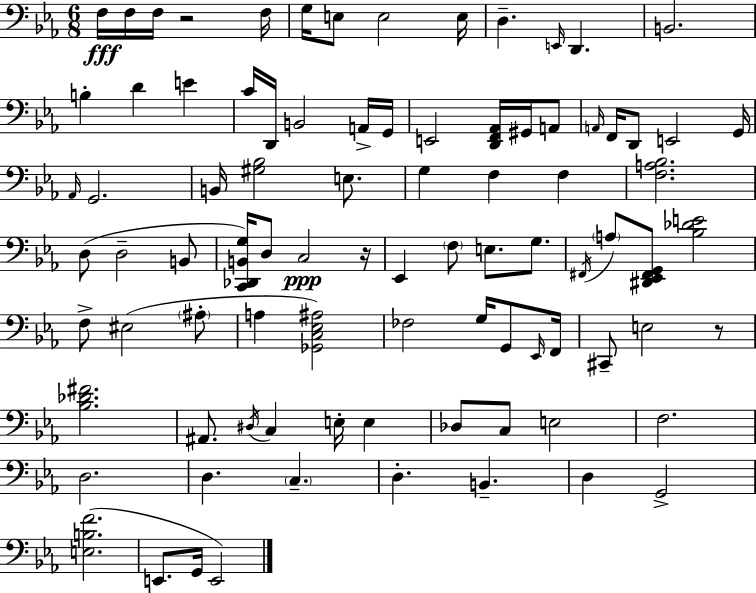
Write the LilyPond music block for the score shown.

{
  \clef bass
  \numericTimeSignature
  \time 6/8
  \key c \minor
  f16\fff f16 f16 r2 f16 | g16 e8 e2 e16 | d4.-- \grace { e,16 } d,4. | b,2. | \break b4-. d'4 e'4 | c'16 d,16 b,2 a,16-> g,16 | e,2 <d, f, aes,>16 gis,16 a,8 | \grace { a,16 } f,16 d,8 e,2 g,16 | \break \grace { aes,16 } g,2. | b,16 <gis bes>2 e8. | g4 f4 f4 | <f a bes>2. | \break d8( d2-- b,8 | <c, des, b, g>16) d8 c2\ppp r16 | ees,4 \parenthesize f8 e8. g8. | \acciaccatura { fis,16 } \parenthesize a8 <dis, ees, fis, g,>8 <bes des' e'>2 | \break f8-> eis2( \parenthesize ais8-. | a4 <ges, c ees ais>2) | fes2 g16 g,8 \grace { ees,16 } f,16 | cis,8-- e2 r8 | \break <bes des' fis'>2. | ais,8. \acciaccatura { dis16 } c4 e16-. e4 | des8 c8 e2 | f2. | \break d2. | d4. \parenthesize c4.-- | d4.-. b,4.-- | d4 g,2-> | \break <e b f'>2.( | e,8. g,16 e,2) | \bar "|."
}